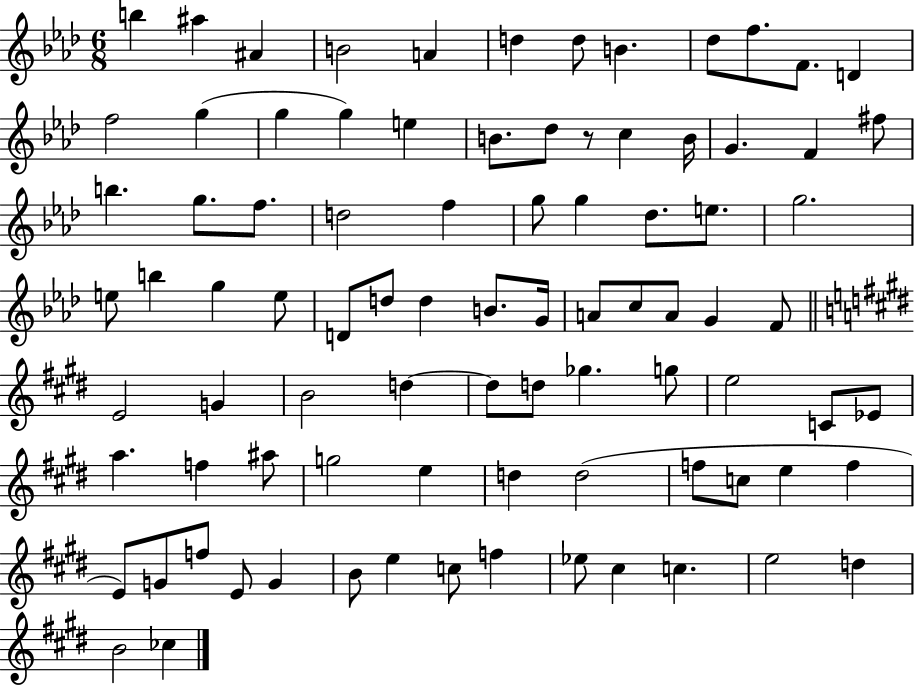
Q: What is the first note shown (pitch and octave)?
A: B5